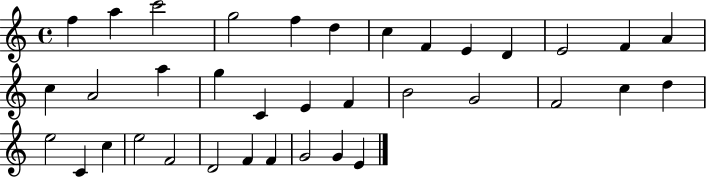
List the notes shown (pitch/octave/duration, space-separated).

F5/q A5/q C6/h G5/h F5/q D5/q C5/q F4/q E4/q D4/q E4/h F4/q A4/q C5/q A4/h A5/q G5/q C4/q E4/q F4/q B4/h G4/h F4/h C5/q D5/q E5/h C4/q C5/q E5/h F4/h D4/h F4/q F4/q G4/h G4/q E4/q